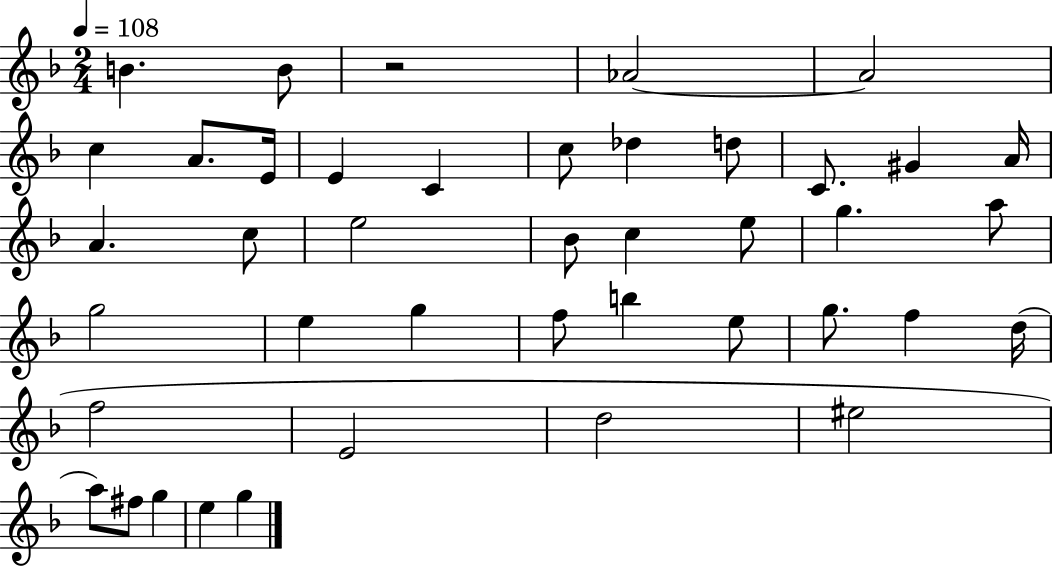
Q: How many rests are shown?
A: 1